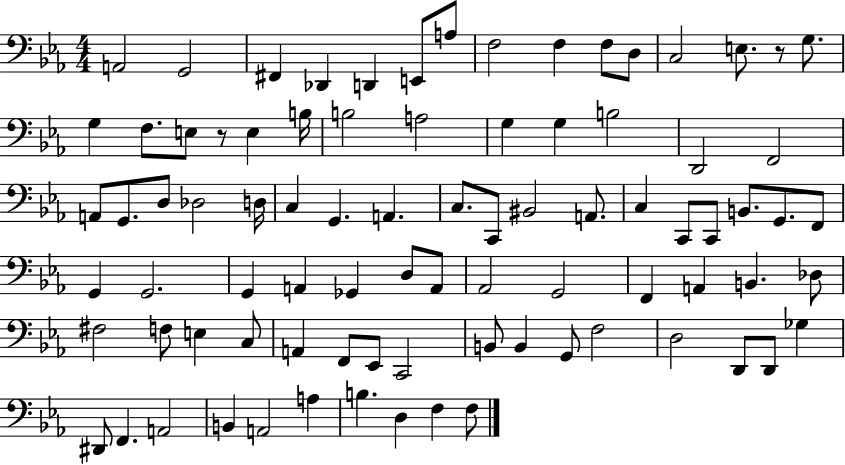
{
  \clef bass
  \numericTimeSignature
  \time 4/4
  \key ees \major
  a,2 g,2 | fis,4 des,4 d,4 e,8 a8 | f2 f4 f8 d8 | c2 e8. r8 g8. | \break g4 f8. e8 r8 e4 b16 | b2 a2 | g4 g4 b2 | d,2 f,2 | \break a,8 g,8. d8 des2 d16 | c4 g,4. a,4. | c8. c,8 bis,2 a,8. | c4 c,8 c,8 b,8. g,8. f,8 | \break g,4 g,2. | g,4 a,4 ges,4 d8 a,8 | aes,2 g,2 | f,4 a,4 b,4. des8 | \break fis2 f8 e4 c8 | a,4 f,8 ees,8 c,2 | b,8 b,4 g,8 f2 | d2 d,8 d,8 ges4 | \break dis,8 f,4. a,2 | b,4 a,2 a4 | b4. d4 f4 f8 | \bar "|."
}